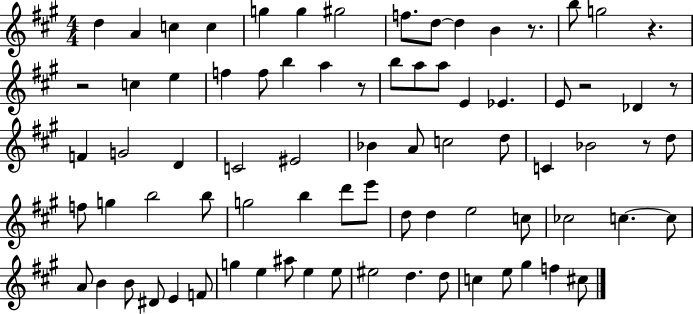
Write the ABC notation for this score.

X:1
T:
M:4/4
L:1/8
K:A
d2 A2 =c2 =c2 | =g2 =g2 ^g4 | =f3/2 d- d2 B2 z3/2 | b =g4 z3 |
z4 =c2 e2 | =f2 =f b2 a2 z | b a a E2 _E3 | E z4 _D2 z |
=F2 =G4 D2 | =C4 ^E4 | _B2 A =c4 d | =C2 _B4 z d |
=f =g2 b4 b | =g4 b2 d' e' | d d2 e4 =c | _c4 =c3- =c |
A B2 B ^D E2 =F | =g2 e2 ^a e2 e | ^e4 d3 d | =c2 e g2 =f2 ^c |]